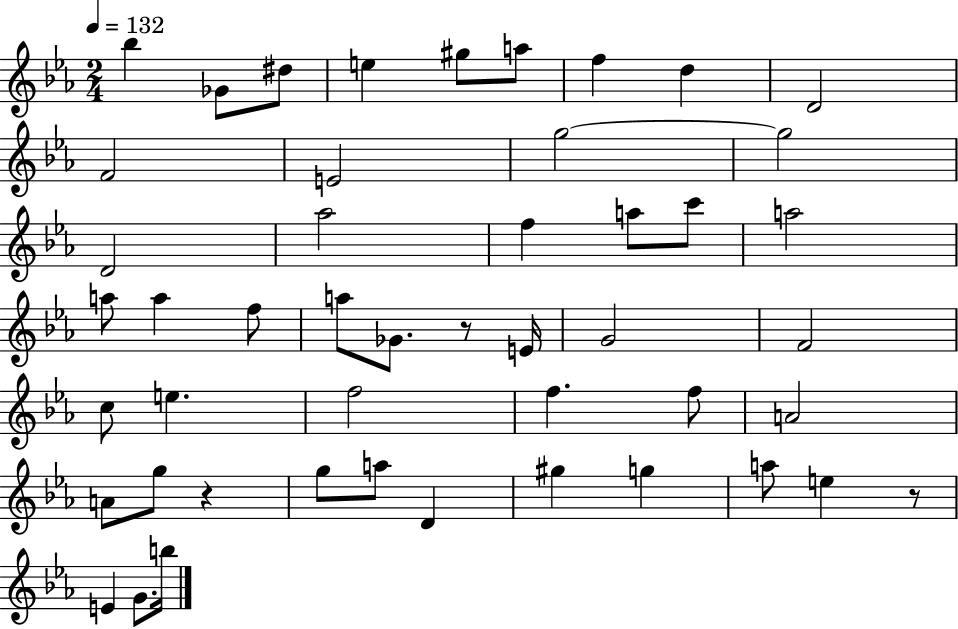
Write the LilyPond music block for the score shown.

{
  \clef treble
  \numericTimeSignature
  \time 2/4
  \key ees \major
  \tempo 4 = 132
  bes''4 ges'8 dis''8 | e''4 gis''8 a''8 | f''4 d''4 | d'2 | \break f'2 | e'2 | g''2~ | g''2 | \break d'2 | aes''2 | f''4 a''8 c'''8 | a''2 | \break a''8 a''4 f''8 | a''8 ges'8. r8 e'16 | g'2 | f'2 | \break c''8 e''4. | f''2 | f''4. f''8 | a'2 | \break a'8 g''8 r4 | g''8 a''8 d'4 | gis''4 g''4 | a''8 e''4 r8 | \break e'4 g'8. b''16 | \bar "|."
}